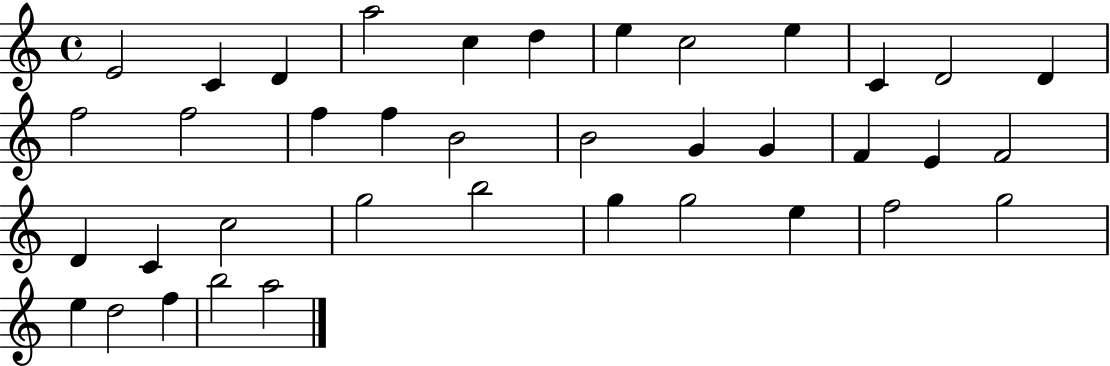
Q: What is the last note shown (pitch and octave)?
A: A5